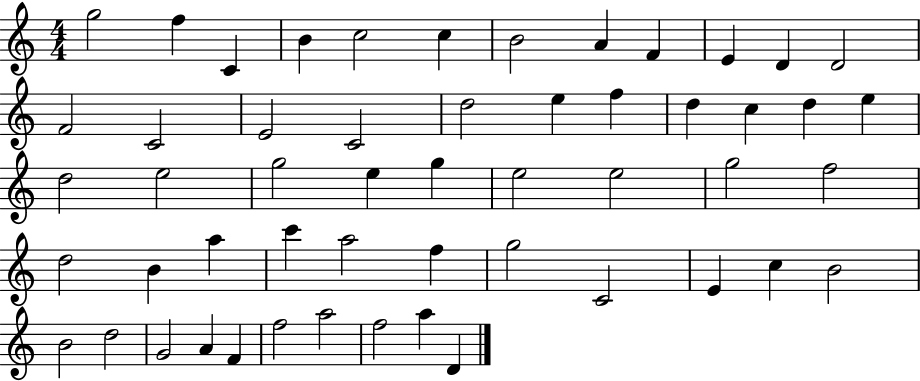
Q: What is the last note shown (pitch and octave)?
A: D4